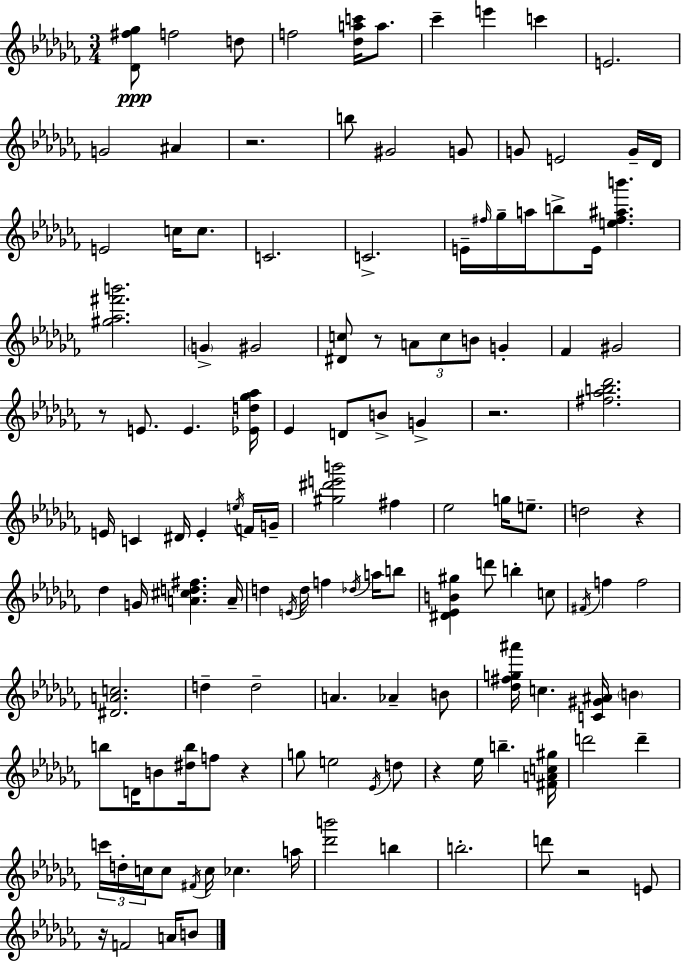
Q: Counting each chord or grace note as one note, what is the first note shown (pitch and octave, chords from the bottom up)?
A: [Db4,F#5,Gb5]